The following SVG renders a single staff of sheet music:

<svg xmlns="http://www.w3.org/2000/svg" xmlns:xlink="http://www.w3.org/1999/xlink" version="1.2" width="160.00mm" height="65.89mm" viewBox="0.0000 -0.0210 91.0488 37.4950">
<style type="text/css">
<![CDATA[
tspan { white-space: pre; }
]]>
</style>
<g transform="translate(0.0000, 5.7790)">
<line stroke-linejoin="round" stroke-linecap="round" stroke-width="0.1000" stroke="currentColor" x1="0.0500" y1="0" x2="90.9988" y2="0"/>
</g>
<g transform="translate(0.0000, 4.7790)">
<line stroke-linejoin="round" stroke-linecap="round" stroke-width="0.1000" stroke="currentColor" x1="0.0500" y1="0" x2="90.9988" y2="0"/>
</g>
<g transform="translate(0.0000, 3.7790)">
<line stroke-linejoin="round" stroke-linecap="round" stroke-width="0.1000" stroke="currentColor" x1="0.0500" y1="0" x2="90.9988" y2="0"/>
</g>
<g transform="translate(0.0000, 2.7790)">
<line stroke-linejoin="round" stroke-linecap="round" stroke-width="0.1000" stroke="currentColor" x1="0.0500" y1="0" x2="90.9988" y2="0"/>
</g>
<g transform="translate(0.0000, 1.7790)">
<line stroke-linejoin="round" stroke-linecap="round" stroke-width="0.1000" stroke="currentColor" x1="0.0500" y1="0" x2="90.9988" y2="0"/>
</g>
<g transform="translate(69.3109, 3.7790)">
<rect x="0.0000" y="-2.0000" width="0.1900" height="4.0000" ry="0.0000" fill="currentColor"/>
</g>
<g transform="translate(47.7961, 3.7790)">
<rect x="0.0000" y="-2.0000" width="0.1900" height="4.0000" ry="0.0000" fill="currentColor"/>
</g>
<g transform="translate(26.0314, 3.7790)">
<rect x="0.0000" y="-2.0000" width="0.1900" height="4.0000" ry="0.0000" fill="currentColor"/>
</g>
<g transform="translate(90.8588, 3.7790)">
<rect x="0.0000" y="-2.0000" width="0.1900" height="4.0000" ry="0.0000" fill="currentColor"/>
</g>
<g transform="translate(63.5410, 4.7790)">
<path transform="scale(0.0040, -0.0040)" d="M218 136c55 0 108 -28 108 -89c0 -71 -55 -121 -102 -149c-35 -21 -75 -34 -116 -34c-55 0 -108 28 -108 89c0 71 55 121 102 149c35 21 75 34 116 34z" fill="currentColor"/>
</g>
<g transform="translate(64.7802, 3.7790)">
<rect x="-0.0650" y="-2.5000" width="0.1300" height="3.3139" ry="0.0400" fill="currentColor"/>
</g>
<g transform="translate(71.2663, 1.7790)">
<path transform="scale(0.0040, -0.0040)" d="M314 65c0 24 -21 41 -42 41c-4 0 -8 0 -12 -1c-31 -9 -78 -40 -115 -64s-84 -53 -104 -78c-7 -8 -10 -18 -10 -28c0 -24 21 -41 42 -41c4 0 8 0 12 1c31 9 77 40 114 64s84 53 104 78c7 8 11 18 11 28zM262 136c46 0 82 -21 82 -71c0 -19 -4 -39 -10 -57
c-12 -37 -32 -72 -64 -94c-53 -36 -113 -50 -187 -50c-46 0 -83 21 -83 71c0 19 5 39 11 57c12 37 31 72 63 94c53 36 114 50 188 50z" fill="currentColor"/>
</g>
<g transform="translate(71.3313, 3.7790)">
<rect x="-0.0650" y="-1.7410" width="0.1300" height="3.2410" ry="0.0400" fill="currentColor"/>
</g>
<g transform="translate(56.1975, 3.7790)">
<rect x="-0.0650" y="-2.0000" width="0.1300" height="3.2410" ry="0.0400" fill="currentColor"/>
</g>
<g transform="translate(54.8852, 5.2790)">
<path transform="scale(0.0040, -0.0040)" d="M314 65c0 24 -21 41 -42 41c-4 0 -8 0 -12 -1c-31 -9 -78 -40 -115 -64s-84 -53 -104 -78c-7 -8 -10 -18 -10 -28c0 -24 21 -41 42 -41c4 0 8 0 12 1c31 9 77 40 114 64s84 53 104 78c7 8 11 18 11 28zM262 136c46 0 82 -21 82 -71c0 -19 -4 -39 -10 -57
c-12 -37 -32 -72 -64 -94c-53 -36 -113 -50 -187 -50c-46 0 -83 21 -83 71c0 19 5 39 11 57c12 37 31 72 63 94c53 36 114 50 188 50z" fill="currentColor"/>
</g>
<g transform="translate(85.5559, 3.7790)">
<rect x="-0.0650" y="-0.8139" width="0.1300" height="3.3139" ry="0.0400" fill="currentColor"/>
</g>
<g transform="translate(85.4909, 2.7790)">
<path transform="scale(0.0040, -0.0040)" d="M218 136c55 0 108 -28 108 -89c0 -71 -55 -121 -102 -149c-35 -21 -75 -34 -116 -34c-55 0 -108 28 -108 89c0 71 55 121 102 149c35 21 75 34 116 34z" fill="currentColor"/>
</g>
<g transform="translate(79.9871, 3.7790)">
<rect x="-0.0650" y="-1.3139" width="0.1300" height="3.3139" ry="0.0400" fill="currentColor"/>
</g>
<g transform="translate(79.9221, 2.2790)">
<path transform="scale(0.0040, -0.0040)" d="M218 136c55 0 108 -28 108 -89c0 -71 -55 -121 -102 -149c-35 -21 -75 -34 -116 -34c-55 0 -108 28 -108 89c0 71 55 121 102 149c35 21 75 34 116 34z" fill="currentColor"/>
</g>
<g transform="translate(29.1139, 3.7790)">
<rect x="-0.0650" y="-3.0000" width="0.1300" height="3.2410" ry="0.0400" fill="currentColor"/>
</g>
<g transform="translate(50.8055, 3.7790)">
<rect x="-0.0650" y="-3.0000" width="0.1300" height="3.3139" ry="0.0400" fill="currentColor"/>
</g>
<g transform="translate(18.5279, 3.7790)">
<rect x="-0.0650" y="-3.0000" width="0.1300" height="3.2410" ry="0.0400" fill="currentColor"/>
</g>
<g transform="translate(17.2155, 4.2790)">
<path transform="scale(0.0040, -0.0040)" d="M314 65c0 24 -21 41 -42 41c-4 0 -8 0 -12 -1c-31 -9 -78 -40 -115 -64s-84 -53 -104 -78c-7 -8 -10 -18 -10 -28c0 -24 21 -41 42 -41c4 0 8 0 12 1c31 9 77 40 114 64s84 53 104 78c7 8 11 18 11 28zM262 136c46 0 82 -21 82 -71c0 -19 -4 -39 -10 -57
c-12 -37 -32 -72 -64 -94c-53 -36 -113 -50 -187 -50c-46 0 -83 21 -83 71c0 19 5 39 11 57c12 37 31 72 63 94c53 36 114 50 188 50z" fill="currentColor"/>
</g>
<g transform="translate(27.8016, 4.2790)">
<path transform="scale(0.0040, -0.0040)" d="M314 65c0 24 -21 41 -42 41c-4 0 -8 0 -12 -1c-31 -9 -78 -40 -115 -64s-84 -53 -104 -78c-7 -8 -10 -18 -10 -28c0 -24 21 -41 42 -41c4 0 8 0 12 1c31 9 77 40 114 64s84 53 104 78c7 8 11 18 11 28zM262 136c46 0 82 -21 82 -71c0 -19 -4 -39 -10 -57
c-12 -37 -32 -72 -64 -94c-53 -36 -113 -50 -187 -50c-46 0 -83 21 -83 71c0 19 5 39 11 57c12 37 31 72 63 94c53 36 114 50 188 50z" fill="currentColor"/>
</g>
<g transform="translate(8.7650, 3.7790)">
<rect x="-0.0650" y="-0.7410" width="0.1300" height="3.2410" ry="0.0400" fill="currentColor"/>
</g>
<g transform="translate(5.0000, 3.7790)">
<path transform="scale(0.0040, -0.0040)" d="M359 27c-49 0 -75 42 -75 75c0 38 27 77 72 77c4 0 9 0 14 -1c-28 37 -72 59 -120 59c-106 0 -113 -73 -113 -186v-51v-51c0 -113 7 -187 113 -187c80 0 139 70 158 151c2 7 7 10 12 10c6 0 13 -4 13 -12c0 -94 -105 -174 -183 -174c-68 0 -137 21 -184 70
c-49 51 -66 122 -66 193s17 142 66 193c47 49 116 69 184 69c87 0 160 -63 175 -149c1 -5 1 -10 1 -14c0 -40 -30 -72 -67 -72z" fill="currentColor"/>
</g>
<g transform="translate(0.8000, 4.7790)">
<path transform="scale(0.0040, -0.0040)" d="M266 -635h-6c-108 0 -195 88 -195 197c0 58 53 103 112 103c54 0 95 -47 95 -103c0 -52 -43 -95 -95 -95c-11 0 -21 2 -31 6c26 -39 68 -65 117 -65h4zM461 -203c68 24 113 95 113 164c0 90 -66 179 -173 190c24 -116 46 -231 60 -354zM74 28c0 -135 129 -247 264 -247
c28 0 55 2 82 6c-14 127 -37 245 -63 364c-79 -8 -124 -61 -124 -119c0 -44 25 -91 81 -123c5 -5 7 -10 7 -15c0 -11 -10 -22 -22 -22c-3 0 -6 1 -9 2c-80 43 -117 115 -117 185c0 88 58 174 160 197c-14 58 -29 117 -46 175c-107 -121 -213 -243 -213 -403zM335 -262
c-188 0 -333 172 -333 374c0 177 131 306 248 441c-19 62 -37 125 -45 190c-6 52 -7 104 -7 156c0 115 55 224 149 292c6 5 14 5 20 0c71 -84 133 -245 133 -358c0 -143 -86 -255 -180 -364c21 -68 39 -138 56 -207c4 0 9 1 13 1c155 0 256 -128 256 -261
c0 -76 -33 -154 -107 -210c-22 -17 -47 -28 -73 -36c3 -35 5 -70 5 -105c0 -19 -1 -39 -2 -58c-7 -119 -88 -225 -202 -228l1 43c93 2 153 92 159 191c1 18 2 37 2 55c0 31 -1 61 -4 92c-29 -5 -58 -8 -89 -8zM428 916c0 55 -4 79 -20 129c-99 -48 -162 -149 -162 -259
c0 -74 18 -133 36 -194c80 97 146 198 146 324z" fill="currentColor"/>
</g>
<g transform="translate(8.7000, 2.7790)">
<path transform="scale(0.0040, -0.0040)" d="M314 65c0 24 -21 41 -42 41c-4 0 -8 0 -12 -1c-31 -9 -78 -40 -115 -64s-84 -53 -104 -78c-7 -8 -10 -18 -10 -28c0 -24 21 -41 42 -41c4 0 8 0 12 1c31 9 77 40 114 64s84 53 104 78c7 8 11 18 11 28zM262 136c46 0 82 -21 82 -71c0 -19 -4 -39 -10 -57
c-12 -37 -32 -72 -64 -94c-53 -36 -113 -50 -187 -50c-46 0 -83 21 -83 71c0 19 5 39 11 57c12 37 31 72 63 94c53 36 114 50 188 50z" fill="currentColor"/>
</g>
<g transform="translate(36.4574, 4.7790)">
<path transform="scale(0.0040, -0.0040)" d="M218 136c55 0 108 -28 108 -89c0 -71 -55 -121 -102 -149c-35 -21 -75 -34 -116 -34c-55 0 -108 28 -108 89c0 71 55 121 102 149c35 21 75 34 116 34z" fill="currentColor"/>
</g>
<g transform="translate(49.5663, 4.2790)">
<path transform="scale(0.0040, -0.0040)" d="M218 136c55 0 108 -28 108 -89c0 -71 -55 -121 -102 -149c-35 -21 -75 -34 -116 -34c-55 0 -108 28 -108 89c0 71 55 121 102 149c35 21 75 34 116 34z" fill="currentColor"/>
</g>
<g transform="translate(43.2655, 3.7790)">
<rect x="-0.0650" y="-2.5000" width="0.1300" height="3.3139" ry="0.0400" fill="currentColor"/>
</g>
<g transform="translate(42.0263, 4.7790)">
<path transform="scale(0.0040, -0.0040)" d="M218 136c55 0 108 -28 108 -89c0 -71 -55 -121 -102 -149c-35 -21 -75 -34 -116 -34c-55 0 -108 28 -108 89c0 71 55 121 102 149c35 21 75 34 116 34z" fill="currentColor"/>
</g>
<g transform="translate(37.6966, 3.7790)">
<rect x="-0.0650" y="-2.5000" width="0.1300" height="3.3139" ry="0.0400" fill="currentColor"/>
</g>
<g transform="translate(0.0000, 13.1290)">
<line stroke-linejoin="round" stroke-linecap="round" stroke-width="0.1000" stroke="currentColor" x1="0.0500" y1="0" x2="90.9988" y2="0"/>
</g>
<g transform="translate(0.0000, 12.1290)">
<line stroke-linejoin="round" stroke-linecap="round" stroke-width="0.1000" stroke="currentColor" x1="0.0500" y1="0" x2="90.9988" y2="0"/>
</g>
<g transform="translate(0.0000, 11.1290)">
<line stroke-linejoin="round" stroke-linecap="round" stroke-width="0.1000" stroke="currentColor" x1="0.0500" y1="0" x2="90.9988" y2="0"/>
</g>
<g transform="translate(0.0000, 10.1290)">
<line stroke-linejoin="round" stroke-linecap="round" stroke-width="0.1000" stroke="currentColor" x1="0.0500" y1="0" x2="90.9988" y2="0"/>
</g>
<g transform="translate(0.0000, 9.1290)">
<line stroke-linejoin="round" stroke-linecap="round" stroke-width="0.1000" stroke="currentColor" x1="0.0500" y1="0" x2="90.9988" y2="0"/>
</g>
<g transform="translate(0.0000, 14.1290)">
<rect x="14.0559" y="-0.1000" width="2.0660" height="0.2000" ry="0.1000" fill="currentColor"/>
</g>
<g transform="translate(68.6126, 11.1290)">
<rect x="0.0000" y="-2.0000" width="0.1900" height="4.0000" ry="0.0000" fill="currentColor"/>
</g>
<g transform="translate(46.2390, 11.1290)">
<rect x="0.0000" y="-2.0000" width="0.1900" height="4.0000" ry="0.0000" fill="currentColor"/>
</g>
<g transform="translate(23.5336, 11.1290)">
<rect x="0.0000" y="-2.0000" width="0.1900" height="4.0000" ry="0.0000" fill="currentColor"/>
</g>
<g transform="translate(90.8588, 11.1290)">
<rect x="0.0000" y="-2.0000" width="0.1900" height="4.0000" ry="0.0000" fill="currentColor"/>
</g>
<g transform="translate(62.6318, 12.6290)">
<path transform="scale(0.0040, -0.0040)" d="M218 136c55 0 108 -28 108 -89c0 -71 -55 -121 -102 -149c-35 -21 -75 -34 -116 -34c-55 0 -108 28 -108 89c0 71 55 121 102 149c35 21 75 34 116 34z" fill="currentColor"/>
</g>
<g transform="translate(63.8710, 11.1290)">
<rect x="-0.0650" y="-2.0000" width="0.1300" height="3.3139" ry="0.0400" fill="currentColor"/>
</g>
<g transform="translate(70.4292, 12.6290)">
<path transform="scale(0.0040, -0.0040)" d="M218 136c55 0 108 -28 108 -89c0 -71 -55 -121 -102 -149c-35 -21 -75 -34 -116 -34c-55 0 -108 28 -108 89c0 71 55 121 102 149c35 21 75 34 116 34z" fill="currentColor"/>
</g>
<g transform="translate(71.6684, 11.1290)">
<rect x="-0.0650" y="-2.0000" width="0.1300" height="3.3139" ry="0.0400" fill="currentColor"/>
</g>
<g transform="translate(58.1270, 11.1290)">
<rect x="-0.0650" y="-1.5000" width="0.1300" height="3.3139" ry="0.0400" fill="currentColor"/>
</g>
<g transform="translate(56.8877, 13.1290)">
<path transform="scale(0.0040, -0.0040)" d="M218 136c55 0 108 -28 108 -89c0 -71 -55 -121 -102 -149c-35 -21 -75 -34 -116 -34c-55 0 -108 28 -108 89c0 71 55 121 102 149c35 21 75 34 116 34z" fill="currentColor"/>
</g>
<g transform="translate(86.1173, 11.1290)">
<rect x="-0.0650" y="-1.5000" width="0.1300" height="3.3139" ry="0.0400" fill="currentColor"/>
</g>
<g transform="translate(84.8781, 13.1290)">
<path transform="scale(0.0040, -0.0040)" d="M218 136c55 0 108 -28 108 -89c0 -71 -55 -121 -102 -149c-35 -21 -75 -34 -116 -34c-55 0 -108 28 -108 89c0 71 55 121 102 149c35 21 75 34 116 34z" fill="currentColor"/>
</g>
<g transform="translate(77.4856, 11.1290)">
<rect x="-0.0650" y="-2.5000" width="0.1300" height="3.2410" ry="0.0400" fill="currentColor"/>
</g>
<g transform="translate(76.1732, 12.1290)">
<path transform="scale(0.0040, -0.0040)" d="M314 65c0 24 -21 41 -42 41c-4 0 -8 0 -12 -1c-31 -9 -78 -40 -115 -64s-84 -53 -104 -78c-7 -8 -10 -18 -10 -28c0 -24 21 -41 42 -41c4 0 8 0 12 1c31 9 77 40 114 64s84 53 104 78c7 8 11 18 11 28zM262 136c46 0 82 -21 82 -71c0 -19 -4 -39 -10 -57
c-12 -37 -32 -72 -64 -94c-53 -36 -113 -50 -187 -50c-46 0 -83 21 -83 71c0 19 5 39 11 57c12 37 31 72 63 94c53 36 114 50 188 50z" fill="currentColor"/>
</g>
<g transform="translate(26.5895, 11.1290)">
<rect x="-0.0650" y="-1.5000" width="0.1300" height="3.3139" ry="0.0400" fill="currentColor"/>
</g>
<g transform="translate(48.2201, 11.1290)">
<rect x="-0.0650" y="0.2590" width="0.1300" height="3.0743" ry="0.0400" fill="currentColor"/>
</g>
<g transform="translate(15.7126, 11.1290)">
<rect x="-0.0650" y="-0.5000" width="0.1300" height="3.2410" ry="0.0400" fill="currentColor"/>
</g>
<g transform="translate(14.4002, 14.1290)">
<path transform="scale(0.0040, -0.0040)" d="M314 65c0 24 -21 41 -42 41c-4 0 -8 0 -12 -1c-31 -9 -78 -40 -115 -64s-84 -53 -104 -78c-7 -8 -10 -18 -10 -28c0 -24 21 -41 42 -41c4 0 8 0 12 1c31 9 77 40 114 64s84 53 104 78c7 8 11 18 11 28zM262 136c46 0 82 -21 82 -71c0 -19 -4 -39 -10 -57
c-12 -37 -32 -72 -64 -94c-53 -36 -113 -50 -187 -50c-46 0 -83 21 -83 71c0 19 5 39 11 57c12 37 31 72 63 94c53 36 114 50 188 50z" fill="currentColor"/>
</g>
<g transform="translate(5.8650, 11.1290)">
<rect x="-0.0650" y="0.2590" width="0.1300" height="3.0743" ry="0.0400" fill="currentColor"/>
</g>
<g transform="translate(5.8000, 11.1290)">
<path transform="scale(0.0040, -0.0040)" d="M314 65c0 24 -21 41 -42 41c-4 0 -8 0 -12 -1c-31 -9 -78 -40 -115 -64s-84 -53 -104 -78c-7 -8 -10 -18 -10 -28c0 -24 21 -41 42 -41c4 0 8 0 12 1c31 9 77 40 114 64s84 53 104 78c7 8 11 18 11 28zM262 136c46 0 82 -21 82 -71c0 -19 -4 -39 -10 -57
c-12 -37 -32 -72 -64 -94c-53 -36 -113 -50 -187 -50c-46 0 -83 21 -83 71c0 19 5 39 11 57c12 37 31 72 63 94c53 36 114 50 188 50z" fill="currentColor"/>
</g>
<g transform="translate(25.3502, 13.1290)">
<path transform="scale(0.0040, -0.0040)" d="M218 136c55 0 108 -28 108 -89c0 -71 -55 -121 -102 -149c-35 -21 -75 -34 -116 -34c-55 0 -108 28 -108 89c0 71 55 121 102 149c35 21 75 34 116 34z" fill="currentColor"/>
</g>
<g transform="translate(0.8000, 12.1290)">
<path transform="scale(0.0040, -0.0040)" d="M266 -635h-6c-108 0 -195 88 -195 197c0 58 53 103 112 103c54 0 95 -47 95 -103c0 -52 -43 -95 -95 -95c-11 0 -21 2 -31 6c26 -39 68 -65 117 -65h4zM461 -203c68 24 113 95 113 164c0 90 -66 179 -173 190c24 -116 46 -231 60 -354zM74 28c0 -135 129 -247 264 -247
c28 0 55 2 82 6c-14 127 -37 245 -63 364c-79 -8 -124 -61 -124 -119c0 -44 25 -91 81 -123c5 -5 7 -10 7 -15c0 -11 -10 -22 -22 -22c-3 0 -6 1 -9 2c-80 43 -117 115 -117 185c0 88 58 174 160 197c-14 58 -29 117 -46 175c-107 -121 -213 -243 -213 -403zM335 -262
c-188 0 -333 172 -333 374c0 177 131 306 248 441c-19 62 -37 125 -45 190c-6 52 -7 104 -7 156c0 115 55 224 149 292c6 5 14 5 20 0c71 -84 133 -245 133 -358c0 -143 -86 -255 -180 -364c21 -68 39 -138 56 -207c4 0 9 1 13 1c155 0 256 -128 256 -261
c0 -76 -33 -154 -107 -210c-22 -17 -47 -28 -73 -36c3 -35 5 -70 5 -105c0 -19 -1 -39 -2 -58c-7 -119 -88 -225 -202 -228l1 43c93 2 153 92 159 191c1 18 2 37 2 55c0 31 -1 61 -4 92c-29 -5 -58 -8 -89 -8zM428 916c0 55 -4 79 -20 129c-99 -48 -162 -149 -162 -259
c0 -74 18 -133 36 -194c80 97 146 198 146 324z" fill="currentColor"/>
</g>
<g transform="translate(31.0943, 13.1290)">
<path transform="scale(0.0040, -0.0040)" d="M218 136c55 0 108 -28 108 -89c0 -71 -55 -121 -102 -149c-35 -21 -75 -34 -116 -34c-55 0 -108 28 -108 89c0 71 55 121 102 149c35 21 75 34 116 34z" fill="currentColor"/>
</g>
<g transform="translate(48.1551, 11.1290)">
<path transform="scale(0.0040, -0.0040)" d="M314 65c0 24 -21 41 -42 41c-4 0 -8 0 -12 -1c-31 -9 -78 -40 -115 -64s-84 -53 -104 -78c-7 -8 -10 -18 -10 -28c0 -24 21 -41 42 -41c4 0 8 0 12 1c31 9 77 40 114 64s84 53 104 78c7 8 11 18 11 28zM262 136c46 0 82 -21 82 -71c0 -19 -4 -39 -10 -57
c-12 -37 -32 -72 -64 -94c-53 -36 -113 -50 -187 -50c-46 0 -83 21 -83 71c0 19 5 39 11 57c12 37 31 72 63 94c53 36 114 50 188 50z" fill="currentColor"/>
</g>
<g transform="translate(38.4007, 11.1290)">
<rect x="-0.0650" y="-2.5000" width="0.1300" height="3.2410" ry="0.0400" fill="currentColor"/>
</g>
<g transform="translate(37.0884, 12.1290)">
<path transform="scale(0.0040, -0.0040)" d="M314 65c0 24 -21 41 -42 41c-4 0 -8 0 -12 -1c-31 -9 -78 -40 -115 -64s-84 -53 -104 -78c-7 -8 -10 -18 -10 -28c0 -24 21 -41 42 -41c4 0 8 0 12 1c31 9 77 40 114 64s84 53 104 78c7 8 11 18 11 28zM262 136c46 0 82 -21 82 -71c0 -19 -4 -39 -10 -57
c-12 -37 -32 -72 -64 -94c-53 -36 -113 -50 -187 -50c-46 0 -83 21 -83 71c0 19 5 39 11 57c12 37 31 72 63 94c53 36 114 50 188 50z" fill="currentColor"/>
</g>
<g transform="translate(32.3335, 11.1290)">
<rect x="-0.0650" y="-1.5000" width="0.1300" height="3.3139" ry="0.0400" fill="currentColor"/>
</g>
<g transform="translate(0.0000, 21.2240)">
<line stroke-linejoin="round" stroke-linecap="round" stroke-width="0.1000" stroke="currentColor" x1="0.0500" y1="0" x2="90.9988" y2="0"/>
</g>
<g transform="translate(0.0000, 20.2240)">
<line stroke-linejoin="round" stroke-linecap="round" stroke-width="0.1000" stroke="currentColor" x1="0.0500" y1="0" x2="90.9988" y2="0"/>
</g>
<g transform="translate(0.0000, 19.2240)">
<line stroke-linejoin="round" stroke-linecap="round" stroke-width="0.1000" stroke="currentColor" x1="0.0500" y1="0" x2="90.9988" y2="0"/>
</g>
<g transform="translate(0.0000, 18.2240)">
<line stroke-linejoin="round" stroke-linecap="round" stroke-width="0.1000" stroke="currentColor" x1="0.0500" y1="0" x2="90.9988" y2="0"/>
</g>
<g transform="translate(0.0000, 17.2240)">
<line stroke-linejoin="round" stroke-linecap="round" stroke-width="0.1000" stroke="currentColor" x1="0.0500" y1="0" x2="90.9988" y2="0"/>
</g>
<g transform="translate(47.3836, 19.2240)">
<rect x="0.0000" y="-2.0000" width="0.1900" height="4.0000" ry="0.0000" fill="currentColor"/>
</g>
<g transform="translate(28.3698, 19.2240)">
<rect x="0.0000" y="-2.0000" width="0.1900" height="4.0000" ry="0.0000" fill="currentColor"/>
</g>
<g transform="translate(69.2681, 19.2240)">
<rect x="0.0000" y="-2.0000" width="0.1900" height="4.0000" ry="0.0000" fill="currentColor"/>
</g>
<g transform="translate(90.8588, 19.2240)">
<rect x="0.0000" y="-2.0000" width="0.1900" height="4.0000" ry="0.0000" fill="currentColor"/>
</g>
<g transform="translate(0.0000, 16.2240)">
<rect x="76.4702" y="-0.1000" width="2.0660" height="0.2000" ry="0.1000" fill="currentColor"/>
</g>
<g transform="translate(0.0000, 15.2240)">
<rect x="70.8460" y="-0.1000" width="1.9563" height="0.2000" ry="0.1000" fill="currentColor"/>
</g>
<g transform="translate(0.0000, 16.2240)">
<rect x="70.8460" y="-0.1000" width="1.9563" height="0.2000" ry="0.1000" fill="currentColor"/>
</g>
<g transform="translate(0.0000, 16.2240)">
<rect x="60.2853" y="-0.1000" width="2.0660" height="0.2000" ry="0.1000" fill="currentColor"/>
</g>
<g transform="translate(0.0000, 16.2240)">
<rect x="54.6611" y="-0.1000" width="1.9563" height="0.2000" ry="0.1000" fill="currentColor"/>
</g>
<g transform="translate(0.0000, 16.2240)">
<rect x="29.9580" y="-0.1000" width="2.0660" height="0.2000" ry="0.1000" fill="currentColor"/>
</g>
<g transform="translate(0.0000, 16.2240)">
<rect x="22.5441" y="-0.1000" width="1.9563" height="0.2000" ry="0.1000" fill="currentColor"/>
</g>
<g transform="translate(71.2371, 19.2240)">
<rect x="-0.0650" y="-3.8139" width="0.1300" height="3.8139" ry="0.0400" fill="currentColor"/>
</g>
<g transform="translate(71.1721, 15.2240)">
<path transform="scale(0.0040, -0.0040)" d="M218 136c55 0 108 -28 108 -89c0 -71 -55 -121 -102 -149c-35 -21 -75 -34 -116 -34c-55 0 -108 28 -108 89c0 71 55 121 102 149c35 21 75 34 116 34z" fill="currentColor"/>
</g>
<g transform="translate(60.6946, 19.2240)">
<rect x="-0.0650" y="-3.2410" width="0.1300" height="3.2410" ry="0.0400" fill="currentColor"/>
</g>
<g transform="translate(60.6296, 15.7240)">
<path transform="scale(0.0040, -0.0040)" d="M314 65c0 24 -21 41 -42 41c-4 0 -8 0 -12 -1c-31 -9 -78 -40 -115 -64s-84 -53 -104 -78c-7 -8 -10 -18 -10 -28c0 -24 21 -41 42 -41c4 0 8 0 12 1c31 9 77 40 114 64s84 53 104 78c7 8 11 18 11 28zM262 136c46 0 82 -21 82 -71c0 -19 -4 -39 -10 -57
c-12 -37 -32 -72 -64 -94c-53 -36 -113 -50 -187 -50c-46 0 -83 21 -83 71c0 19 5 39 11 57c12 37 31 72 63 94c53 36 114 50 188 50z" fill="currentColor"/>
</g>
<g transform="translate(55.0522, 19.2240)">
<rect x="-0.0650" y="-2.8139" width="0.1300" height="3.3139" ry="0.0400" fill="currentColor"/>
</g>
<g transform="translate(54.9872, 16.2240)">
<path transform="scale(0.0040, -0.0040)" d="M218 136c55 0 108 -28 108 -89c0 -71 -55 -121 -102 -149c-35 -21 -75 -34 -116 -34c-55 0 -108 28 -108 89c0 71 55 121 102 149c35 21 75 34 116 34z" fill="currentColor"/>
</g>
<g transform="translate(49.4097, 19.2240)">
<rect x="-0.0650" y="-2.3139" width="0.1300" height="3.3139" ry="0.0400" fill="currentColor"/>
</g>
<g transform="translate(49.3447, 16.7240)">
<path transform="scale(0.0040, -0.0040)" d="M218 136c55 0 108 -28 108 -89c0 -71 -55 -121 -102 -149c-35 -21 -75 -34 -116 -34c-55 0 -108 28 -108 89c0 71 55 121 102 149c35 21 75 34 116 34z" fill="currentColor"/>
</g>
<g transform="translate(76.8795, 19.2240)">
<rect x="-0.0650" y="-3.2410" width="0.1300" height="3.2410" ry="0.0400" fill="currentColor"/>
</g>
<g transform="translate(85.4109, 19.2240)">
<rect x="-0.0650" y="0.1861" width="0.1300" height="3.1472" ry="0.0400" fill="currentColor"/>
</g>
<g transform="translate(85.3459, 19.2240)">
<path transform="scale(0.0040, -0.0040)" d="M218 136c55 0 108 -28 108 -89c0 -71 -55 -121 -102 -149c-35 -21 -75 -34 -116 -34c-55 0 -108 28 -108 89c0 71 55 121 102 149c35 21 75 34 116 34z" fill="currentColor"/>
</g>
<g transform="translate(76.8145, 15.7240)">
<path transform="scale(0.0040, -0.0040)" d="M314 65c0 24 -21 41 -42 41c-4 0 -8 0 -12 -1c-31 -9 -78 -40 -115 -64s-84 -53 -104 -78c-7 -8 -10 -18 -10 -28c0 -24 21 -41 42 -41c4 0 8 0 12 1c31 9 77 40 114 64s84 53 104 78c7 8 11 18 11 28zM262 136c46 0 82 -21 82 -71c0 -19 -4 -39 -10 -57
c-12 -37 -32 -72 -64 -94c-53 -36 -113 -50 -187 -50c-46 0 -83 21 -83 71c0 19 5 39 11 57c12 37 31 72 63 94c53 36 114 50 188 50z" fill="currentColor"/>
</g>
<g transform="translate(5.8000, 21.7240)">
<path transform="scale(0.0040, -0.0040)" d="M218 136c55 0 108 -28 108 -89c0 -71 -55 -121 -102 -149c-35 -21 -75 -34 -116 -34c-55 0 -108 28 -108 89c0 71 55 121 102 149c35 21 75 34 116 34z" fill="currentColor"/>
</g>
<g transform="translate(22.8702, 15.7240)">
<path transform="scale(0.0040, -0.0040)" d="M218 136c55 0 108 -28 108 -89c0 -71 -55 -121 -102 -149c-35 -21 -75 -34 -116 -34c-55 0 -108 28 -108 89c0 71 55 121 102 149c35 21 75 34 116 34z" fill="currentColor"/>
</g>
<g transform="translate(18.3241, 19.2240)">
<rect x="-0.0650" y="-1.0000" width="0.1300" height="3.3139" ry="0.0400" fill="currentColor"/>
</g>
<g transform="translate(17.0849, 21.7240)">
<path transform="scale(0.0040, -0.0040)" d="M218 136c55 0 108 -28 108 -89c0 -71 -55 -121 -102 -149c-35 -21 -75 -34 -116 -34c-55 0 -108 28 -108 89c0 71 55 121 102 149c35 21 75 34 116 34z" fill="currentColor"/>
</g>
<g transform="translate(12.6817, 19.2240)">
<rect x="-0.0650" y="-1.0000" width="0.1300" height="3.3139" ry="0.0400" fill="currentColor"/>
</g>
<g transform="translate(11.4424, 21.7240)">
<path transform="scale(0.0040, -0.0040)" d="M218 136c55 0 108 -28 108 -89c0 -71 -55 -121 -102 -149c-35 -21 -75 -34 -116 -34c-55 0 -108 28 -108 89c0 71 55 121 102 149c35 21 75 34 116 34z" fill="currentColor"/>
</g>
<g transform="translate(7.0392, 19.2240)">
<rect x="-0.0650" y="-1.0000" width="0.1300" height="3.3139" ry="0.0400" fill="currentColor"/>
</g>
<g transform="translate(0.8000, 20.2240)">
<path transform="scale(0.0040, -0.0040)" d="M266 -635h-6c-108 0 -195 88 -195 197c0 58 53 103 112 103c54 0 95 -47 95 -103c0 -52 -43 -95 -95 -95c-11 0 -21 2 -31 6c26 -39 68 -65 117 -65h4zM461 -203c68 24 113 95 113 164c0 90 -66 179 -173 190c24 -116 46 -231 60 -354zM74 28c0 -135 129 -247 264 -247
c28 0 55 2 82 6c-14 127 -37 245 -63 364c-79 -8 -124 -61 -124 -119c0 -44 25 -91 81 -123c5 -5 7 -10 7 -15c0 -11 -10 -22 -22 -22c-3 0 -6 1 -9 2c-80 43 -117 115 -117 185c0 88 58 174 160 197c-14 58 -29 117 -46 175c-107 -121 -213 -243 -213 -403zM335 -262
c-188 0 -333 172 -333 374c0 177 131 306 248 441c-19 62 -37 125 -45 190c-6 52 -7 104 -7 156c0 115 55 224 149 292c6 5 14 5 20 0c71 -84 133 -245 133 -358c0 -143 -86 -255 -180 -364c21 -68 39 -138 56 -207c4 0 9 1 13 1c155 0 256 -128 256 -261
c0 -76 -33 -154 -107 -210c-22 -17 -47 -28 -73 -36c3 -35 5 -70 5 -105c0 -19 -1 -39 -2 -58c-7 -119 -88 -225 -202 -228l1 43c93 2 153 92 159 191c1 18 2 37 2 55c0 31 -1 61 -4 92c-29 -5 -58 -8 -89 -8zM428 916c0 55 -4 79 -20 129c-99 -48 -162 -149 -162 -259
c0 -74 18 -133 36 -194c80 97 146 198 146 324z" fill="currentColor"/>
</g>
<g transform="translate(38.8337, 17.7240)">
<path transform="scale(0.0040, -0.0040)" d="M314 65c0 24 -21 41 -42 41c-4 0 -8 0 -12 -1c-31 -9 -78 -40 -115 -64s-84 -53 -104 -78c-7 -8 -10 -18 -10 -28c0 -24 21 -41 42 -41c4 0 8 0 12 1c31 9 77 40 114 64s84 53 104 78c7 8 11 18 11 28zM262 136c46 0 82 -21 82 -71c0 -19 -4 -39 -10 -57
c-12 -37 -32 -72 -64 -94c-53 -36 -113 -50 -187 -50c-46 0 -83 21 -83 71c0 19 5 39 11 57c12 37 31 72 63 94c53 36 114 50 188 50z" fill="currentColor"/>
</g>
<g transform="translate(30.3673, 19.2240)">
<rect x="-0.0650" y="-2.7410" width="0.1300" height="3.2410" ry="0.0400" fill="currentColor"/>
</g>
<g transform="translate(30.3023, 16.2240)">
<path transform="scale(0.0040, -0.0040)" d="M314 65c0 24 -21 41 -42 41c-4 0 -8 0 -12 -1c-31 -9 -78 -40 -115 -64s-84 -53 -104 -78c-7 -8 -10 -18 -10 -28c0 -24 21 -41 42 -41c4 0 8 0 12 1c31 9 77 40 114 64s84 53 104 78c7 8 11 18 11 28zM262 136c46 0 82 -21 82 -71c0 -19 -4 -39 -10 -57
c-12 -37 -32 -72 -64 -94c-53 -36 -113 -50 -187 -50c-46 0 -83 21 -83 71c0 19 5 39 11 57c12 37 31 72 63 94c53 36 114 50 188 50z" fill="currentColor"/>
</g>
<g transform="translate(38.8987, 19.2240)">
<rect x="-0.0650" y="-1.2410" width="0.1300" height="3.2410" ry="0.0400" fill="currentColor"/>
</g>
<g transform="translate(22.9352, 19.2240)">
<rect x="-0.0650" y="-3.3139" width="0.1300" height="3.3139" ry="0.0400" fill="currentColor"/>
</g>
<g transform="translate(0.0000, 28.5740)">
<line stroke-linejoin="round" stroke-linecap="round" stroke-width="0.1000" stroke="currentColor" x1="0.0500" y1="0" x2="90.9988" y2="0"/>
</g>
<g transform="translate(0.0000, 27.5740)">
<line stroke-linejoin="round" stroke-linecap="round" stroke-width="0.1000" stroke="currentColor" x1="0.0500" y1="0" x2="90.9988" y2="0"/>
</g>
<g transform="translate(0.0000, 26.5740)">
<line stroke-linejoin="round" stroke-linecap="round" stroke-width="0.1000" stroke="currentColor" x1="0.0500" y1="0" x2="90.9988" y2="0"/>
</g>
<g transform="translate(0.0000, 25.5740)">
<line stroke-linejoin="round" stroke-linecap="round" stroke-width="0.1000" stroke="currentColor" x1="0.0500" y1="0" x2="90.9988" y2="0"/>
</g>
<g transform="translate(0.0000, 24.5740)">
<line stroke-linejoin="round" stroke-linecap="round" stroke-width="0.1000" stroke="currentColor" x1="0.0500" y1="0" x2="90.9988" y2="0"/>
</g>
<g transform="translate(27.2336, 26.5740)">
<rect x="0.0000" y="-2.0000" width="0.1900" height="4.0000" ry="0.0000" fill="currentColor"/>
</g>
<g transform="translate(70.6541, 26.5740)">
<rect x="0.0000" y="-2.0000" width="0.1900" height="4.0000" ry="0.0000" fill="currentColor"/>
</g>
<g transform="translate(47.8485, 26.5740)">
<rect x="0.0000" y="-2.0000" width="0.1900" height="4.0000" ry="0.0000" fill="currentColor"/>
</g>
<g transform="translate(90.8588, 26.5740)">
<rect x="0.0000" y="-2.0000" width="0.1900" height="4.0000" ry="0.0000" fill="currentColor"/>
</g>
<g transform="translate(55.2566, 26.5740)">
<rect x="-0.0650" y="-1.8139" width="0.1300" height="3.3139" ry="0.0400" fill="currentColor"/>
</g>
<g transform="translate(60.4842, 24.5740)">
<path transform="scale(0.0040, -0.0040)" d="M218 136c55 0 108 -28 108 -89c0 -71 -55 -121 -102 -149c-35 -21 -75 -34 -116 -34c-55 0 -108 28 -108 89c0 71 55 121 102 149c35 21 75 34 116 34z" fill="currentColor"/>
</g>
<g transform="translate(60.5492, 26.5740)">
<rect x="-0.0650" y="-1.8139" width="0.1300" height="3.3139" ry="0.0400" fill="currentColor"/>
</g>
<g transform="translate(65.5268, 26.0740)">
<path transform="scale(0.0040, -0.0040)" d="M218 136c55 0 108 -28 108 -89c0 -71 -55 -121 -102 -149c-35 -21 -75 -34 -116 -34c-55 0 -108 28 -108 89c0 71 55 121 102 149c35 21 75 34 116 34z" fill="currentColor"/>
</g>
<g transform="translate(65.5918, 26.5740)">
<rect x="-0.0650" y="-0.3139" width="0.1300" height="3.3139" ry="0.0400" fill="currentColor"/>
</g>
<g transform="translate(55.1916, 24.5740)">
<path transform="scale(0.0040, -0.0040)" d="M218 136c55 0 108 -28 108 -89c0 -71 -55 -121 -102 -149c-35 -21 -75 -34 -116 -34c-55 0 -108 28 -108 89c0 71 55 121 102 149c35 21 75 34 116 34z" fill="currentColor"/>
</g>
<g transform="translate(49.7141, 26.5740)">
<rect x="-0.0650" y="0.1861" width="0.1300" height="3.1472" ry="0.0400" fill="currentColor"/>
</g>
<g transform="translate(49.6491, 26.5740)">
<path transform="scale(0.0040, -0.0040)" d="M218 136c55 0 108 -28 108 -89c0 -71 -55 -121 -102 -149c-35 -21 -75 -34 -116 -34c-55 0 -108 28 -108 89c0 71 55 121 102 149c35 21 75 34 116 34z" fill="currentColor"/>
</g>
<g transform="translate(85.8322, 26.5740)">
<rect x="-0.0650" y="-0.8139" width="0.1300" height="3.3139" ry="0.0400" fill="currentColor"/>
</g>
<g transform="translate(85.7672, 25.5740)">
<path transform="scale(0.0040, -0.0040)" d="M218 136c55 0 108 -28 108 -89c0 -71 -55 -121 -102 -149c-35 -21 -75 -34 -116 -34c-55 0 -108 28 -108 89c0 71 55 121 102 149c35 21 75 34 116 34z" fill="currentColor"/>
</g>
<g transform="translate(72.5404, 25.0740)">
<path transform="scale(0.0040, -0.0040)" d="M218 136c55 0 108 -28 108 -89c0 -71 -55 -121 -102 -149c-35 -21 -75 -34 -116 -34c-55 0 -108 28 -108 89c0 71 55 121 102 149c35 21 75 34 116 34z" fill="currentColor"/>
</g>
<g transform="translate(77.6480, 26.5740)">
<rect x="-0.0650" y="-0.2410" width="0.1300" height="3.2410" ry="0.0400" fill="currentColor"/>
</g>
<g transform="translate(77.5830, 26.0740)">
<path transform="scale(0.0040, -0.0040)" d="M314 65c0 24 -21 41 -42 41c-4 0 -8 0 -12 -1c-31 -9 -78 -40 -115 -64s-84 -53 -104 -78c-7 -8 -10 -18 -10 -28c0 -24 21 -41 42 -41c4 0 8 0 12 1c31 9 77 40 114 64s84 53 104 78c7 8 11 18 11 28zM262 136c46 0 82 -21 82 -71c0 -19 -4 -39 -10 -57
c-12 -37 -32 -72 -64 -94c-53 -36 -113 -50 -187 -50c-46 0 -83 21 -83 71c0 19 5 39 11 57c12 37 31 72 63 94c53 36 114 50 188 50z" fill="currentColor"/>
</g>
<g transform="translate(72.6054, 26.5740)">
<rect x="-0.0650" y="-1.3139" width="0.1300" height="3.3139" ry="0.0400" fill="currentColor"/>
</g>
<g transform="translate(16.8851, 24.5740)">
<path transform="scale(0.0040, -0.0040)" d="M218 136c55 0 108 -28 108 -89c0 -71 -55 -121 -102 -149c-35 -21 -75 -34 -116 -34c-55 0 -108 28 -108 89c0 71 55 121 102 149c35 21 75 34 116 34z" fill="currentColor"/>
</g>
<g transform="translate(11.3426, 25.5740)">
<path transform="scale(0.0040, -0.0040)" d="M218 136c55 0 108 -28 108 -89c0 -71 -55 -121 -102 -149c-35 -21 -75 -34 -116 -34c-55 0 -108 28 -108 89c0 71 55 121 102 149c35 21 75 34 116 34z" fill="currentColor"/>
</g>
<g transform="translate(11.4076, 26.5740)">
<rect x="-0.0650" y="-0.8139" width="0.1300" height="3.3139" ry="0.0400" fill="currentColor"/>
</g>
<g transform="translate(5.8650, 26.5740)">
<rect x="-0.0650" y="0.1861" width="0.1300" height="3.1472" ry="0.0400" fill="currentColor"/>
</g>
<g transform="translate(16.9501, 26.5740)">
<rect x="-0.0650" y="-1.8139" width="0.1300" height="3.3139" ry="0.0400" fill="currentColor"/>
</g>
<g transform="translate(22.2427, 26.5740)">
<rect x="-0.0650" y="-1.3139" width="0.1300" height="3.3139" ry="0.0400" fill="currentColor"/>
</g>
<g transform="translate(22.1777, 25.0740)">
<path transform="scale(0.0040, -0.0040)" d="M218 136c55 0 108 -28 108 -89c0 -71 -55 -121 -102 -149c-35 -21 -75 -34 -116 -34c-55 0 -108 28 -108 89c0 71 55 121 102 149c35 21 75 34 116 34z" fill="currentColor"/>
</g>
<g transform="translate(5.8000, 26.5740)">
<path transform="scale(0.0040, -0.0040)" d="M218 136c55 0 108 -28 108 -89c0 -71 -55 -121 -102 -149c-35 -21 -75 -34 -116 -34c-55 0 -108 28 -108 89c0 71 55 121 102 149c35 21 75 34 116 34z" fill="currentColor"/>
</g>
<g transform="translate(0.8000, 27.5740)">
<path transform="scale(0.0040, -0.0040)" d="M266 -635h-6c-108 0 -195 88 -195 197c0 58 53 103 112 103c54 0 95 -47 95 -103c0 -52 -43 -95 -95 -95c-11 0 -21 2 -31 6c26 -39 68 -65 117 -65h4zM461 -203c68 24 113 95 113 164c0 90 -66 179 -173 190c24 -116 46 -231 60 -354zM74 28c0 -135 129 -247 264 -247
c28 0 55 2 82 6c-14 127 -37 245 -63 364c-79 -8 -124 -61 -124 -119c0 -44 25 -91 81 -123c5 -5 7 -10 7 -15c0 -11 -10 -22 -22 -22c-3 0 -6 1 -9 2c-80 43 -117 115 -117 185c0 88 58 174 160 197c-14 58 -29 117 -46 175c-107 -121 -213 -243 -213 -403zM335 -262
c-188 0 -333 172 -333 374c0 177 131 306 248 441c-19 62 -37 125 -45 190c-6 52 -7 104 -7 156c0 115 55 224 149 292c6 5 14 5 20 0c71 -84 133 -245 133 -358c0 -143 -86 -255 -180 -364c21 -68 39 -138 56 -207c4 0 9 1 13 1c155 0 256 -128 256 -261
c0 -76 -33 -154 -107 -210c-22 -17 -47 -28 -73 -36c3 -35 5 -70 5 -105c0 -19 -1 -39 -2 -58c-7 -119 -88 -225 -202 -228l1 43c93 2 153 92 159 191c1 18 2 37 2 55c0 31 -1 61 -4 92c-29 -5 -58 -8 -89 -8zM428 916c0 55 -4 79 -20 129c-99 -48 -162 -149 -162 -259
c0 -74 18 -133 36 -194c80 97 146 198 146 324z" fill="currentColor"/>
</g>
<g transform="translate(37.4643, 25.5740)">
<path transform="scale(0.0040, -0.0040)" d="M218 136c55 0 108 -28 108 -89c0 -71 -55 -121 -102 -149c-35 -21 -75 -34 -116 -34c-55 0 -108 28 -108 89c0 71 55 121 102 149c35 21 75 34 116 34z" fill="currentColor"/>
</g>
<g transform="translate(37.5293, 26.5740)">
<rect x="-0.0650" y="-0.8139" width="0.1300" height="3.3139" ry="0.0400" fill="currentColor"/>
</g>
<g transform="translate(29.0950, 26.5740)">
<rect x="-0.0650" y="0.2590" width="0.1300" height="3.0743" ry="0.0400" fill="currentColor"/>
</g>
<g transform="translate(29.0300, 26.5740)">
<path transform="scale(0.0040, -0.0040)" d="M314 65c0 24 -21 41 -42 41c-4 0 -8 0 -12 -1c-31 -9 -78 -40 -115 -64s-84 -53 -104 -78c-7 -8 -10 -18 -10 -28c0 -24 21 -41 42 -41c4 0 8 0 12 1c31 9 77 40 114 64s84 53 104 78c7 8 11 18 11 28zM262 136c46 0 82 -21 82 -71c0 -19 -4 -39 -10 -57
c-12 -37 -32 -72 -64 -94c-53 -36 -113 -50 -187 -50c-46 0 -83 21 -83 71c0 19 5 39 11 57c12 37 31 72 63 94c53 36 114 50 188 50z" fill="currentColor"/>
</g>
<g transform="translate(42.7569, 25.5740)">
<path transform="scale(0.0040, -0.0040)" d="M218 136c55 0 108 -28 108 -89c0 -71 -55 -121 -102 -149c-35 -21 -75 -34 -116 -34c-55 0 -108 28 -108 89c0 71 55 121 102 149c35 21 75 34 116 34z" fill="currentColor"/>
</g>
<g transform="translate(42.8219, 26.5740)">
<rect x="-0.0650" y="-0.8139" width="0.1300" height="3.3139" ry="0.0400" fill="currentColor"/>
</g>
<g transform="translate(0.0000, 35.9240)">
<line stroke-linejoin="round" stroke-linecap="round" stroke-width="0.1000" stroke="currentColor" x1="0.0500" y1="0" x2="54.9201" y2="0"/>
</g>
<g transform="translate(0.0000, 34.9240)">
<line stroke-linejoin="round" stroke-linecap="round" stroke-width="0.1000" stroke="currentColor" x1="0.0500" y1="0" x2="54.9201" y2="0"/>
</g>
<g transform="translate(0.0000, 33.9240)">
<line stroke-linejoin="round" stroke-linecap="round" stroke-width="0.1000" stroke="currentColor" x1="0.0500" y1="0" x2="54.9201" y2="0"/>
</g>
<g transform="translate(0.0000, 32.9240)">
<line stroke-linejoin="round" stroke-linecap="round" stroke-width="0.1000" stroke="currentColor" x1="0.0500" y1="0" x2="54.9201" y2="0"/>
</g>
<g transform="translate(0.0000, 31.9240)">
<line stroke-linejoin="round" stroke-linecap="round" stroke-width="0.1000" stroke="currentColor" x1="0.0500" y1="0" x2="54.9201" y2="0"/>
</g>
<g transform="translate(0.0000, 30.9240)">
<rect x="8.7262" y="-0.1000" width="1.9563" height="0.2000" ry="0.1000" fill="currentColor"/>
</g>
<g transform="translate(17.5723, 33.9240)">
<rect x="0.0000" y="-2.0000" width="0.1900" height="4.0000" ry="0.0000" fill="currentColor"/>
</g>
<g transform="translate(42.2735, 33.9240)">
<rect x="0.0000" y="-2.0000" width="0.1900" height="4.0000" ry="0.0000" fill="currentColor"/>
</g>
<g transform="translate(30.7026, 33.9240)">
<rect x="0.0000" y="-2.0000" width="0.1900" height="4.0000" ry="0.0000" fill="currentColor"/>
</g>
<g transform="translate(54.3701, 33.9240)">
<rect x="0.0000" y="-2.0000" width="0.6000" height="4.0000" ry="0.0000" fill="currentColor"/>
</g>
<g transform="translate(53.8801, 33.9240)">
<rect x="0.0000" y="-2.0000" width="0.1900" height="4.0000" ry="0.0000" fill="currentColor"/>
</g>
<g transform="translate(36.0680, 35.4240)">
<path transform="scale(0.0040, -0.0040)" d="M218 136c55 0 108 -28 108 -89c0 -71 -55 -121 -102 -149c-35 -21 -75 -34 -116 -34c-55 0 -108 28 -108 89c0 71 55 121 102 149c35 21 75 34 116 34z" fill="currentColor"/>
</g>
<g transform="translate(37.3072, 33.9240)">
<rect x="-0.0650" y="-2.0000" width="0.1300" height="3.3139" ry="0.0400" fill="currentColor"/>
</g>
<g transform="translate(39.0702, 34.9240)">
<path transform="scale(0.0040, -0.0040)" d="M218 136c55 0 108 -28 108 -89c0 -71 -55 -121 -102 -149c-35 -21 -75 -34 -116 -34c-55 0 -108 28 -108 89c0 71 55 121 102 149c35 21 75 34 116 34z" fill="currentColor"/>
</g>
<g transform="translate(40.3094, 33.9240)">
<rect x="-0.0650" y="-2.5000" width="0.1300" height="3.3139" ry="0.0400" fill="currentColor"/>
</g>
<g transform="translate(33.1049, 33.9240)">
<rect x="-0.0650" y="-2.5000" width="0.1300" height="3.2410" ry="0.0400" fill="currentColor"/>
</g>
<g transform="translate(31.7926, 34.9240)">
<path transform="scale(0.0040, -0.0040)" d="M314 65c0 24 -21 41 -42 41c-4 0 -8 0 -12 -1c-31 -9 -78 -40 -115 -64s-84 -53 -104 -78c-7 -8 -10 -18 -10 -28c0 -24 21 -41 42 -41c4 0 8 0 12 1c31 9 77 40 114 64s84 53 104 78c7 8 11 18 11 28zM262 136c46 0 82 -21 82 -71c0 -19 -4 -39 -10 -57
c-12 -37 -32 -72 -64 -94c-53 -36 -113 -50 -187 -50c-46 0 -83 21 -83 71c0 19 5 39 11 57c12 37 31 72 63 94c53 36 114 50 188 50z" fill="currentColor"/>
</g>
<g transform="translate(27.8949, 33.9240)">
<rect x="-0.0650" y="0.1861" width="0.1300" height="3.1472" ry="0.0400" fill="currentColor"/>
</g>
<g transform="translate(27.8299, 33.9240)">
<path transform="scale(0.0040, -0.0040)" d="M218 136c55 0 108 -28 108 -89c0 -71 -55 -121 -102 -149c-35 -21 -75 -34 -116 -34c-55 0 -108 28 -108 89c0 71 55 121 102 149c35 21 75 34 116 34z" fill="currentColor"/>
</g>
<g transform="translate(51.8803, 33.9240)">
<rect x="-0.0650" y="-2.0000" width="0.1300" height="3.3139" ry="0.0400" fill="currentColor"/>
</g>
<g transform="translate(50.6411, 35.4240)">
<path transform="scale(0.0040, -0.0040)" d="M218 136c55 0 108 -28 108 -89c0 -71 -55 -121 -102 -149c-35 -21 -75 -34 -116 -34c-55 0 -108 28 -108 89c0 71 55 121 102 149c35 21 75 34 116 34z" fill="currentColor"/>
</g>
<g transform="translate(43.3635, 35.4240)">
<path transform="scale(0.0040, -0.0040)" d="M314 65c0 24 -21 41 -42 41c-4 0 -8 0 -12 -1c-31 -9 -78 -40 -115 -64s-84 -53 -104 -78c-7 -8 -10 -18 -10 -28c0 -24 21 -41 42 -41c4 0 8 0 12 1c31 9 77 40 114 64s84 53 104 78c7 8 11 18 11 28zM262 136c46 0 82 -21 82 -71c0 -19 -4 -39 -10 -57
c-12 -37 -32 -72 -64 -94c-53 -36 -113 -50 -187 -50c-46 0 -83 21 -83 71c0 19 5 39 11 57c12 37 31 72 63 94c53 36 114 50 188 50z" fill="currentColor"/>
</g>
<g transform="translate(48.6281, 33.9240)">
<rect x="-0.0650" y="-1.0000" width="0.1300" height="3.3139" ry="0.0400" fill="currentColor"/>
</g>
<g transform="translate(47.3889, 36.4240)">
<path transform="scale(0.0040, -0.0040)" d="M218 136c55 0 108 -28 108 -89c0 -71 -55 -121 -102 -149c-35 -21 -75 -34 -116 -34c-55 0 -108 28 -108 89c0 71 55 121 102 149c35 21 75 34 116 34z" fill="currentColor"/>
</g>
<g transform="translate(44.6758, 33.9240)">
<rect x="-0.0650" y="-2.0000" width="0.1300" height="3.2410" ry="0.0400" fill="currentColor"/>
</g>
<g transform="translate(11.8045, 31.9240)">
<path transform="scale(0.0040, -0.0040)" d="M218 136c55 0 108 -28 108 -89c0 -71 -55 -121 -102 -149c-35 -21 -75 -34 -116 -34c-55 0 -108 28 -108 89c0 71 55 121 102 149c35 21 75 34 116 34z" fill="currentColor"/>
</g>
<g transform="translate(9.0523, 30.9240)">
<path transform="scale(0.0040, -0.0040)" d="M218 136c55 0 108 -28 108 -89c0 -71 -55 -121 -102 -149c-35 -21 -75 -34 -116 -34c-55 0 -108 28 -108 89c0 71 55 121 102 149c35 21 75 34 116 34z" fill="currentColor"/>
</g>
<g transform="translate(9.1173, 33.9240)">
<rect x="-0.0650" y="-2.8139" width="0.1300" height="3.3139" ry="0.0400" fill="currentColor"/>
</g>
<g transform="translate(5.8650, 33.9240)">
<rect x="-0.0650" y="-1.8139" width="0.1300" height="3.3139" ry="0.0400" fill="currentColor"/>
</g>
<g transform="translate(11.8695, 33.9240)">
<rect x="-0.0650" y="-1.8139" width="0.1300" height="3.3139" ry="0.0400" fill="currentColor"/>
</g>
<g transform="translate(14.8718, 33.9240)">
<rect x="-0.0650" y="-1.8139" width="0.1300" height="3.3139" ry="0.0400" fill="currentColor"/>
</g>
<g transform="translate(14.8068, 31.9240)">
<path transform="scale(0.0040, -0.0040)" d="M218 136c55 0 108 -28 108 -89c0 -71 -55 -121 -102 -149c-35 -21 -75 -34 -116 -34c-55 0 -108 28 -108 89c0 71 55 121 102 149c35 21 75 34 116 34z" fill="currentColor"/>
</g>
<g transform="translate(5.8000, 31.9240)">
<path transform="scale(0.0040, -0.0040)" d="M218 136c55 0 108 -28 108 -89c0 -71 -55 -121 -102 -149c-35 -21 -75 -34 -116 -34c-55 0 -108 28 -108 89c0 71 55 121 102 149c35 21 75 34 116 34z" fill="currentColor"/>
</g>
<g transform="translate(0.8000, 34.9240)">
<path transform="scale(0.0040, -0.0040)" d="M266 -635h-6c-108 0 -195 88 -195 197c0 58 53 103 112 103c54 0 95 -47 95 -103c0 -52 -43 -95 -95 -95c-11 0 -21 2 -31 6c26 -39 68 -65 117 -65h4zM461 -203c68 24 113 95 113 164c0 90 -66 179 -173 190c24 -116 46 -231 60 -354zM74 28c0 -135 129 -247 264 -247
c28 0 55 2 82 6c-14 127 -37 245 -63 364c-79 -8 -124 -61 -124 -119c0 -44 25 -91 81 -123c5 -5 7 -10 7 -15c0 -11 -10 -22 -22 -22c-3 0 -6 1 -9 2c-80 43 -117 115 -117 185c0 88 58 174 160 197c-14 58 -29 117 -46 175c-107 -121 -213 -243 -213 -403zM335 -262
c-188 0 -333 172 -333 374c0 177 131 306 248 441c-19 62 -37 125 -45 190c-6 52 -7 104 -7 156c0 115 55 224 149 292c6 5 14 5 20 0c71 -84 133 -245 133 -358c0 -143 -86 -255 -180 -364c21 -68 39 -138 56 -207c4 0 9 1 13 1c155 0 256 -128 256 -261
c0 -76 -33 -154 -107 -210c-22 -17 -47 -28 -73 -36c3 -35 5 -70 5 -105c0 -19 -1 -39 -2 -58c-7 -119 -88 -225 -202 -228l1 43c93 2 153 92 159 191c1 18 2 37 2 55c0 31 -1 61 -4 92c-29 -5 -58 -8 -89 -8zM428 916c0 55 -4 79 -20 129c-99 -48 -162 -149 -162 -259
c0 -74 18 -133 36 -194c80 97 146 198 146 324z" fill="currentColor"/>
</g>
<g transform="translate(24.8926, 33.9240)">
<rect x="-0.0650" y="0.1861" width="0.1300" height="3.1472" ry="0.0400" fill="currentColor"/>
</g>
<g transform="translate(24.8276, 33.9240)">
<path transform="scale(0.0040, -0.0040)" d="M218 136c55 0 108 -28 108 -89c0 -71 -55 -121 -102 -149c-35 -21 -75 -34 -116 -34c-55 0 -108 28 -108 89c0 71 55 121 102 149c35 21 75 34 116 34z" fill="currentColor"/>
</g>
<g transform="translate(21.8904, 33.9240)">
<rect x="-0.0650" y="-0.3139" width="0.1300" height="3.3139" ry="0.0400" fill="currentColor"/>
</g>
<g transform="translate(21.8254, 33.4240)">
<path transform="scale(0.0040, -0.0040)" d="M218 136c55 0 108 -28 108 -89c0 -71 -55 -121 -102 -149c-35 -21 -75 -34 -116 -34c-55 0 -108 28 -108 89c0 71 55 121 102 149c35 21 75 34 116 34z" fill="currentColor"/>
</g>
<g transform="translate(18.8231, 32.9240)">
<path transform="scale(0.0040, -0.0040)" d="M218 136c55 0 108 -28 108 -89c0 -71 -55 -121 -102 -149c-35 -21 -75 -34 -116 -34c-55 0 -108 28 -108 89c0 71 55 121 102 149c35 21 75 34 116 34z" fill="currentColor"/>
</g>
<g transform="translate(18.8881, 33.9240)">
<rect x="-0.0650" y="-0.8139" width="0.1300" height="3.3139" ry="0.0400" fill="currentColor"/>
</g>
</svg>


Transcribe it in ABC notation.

X:1
T:
M:C
L:1/8
K:C
d4 A4 | A4 G2 G2 | A2 F4 G2 | f4 e2 d2 |
B4 C4 | E2 E2 G4 | B4 E2 F2 | F2 G4 E2 |
D2 D2 D2 b2 | a4 e4 | g2 a2 b4 | c'2 b4 B2 |
B2 d2 f2 e2 | B4 d2 d2 | B2 f2 f2 c2 | e2 c4 d2 |
f2 a2 f2 f2 | d2 c2 B2 B2 | G4 F2 G2 | F4 D2 F2 |]